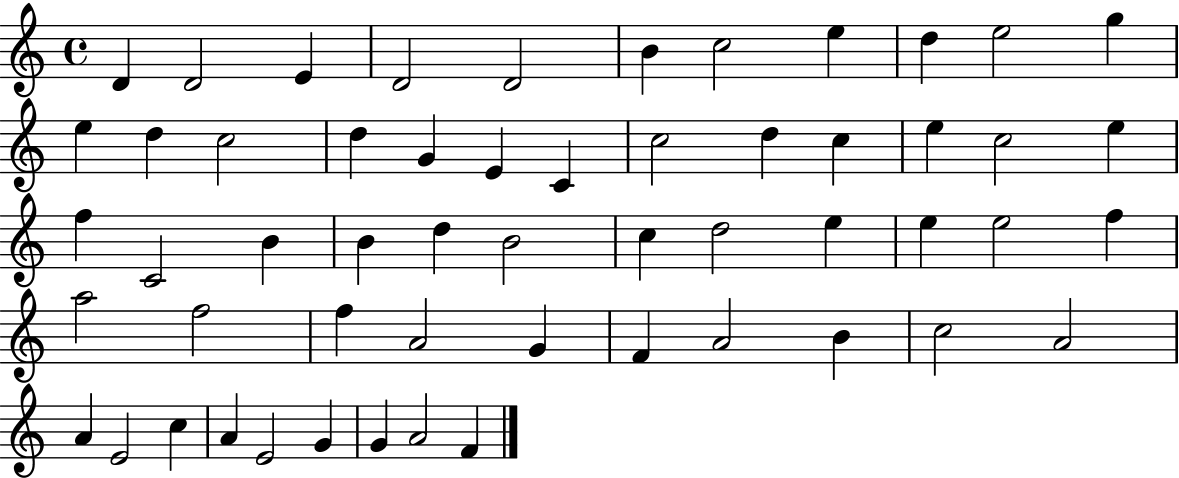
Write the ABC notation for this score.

X:1
T:
M:C
L:1/8
K:C
D2 D4 E2 | D4 D4 | B2 c4 e2 | d2 e4 g2 |
e2 d2 c4 | d2 G2 E2 C2 | c4 d2 c2 | e2 c4 e2 |
f2 C4 B2 | B2 d2 B4 | c2 d4 e2 | e2 e4 f2 |
a4 f4 | f2 A4 G2 | F2 A4 B2 | c4 A4 |
A2 E4 c2 | A2 E4 G2 | G2 A4 F2 |]